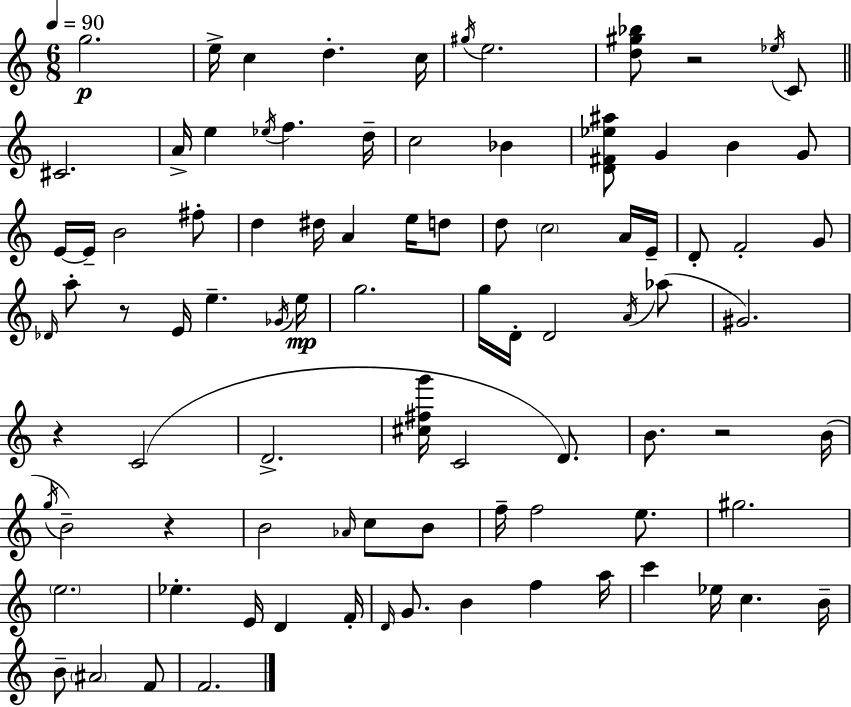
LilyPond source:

{
  \clef treble
  \numericTimeSignature
  \time 6/8
  \key c \major
  \tempo 4 = 90
  g''2.\p | e''16-> c''4 d''4.-. c''16 | \acciaccatura { gis''16 } e''2. | <d'' gis'' bes''>8 r2 \acciaccatura { ees''16 } c'8 | \break \bar "||" \break \key c \major cis'2. | a'16-> e''4 \acciaccatura { ees''16 } f''4. d''16-- | c''2 bes'4 | <d' fis' ees'' ais''>8 g'4 b'4 g'8 | \break e'16~ e'16-- b'2 fis''8-. | d''4 dis''16 a'4 e''16 d''8 | d''8 \parenthesize c''2 a'16 e'16-- | d'8-. f'2-. g'8 | \break \grace { des'16 } a''8-. r8 e'16 e''4.-- \acciaccatura { ges'16 } e''16\mp | g''2. | g''16 d'16-. d'2 \acciaccatura { a'16 }( aes''8 | gis'2.) | \break r4 c'2( | d'2.-> | <cis'' fis'' g'''>16 c'2 d'8.) | b'8. r2 b'16( | \break \acciaccatura { g''16 } b'2--) r4 | b'2 \grace { aes'16 } c''8 b'8 | f''16-- f''2 e''8. | gis''2. | \break \parenthesize e''2. | ees''4.-. e'16 d'4 f'16-. | \grace { d'16 } g'8. b'4 f''4 a''16 | c'''4 ees''16 c''4. b'16-- | \break b'8-- \parenthesize ais'2 f'8 | f'2. | \bar "|."
}